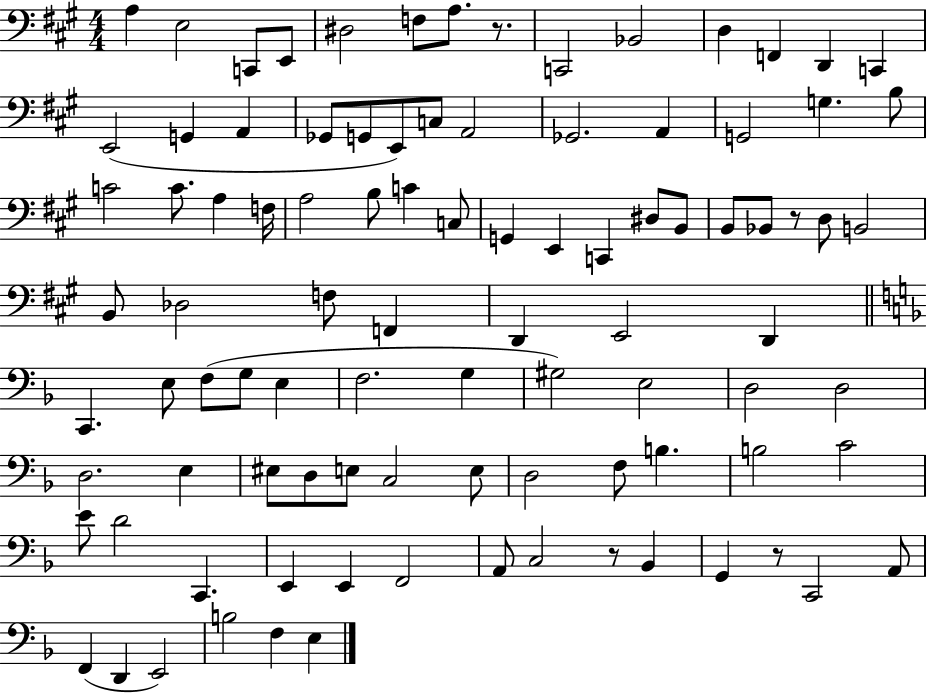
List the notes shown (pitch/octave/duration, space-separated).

A3/q E3/h C2/e E2/e D#3/h F3/e A3/e. R/e. C2/h Bb2/h D3/q F2/q D2/q C2/q E2/h G2/q A2/q Gb2/e G2/e E2/e C3/e A2/h Gb2/h. A2/q G2/h G3/q. B3/e C4/h C4/e. A3/q F3/s A3/h B3/e C4/q C3/e G2/q E2/q C2/q D#3/e B2/e B2/e Bb2/e R/e D3/e B2/h B2/e Db3/h F3/e F2/q D2/q E2/h D2/q C2/q. E3/e F3/e G3/e E3/q F3/h. G3/q G#3/h E3/h D3/h D3/h D3/h. E3/q E#3/e D3/e E3/e C3/h E3/e D3/h F3/e B3/q. B3/h C4/h E4/e D4/h C2/q. E2/q E2/q F2/h A2/e C3/h R/e Bb2/q G2/q R/e C2/h A2/e F2/q D2/q E2/h B3/h F3/q E3/q